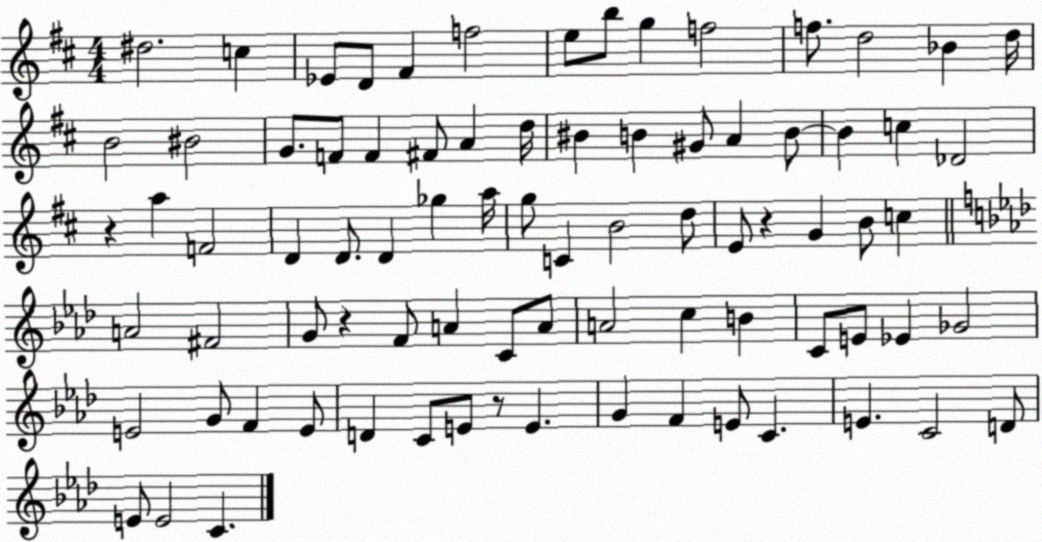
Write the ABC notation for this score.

X:1
T:
M:4/4
L:1/8
K:D
^d6 =c2 | _E D F2 =f4 | e b g2 =f4 | =f3/2 d4 _B2 d/2 |
B4 ^B4 | G3/2 =F =F2 ^F A2 d/2 | ^B2 =B2 ^G A2 =B- | B2 =c2 _D4 |
z2 a2 =F4 | D2 D3/2 D2 _g2 a/2 | g =C2 B4 d | E z2 G2 B =c2 ||
K:Ab
=A4 ^F4 | G z2 F =A2 C =A | =A4 c2 =B2 | C =E _E2 _G4 |
=E4 G F2 =E | =D2 C =E z =E3 | G2 F2 =E C3 | =E3 C4 =D |
=E =E4 C3 |]